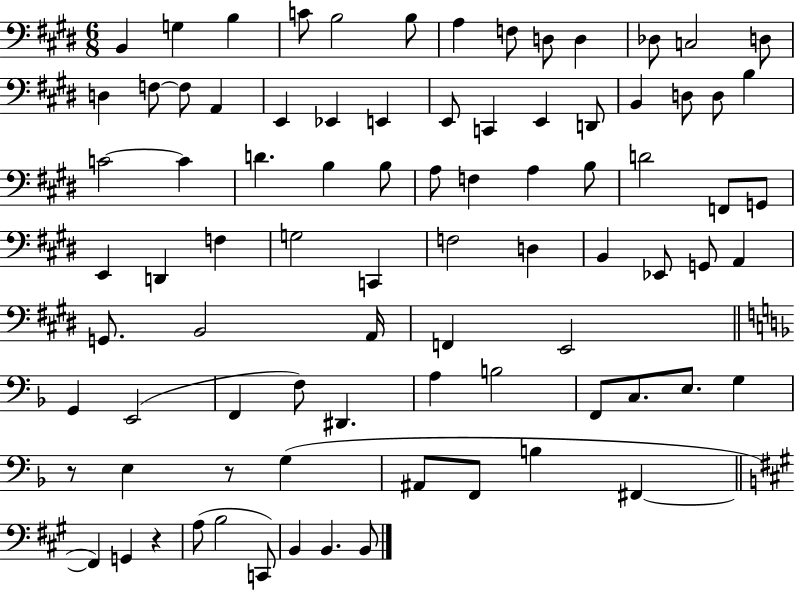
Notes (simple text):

B2/q G3/q B3/q C4/e B3/h B3/e A3/q F3/e D3/e D3/q Db3/e C3/h D3/e D3/q F3/e F3/e A2/q E2/q Eb2/q E2/q E2/e C2/q E2/q D2/e B2/q D3/e D3/e B3/q C4/h C4/q D4/q. B3/q B3/e A3/e F3/q A3/q B3/e D4/h F2/e G2/e E2/q D2/q F3/q G3/h C2/q F3/h D3/q B2/q Eb2/e G2/e A2/q G2/e. B2/h A2/s F2/q E2/h G2/q E2/h F2/q F3/e D#2/q. A3/q B3/h F2/e C3/e. E3/e. G3/q R/e E3/q R/e G3/q A#2/e F2/e B3/q F#2/q F#2/q G2/q R/q A3/e B3/h C2/e B2/q B2/q. B2/e